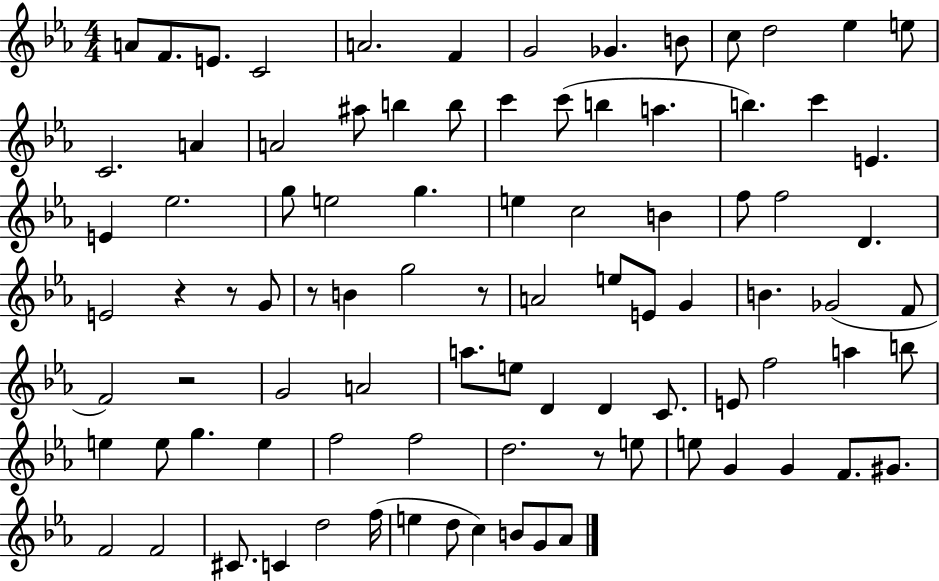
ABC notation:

X:1
T:
M:4/4
L:1/8
K:Eb
=A F3/2 =E3/2 C4 | =A6 F2 | G4 _G3 =B | c d4 e2 =e |
C6 =A2 | =A4 ^a =b2 =b | c'2 (c' =b2 =a3 | =b3) c'2 =E3 |
=E2 _e6 | g =e4 g3 | =e2 c4 =B2 | f f4 D3 |
=E4 z2 z G | z =B2 g4 z | =A4 =e =E G2 | =B3 (_G4 F |
F4) z4 | G4 =A4 | =a3/2 =e D2 D2 C3/2 | =E f4 =a2 =b |
=e2 =e g3 =e2 | f4 f4 | d6 z =e | =e G2 G2 F3/2 ^G3/2 |
F4 F4 | ^C3/2 =C2 d4 (f/2 | =e2 d c2) =B G A |]